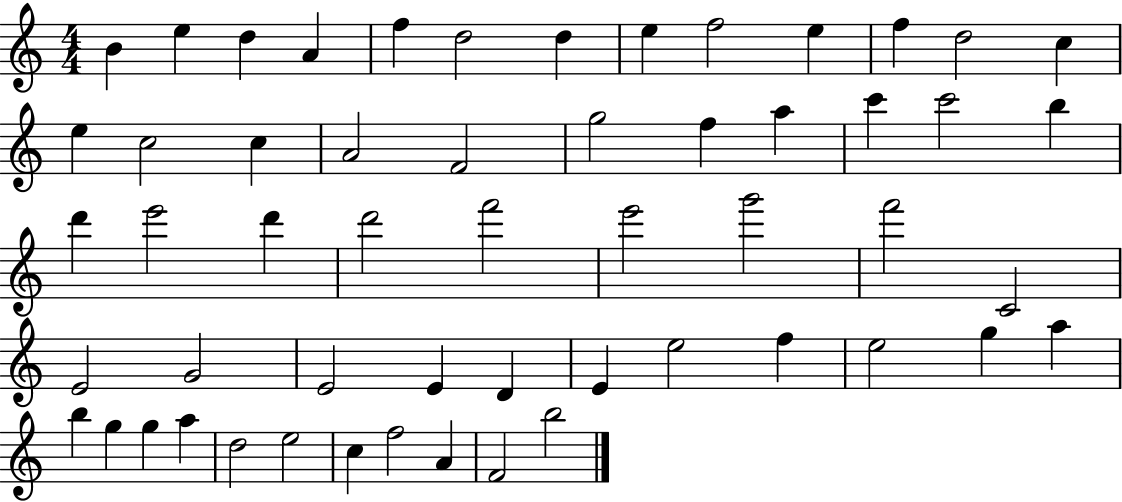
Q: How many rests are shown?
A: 0